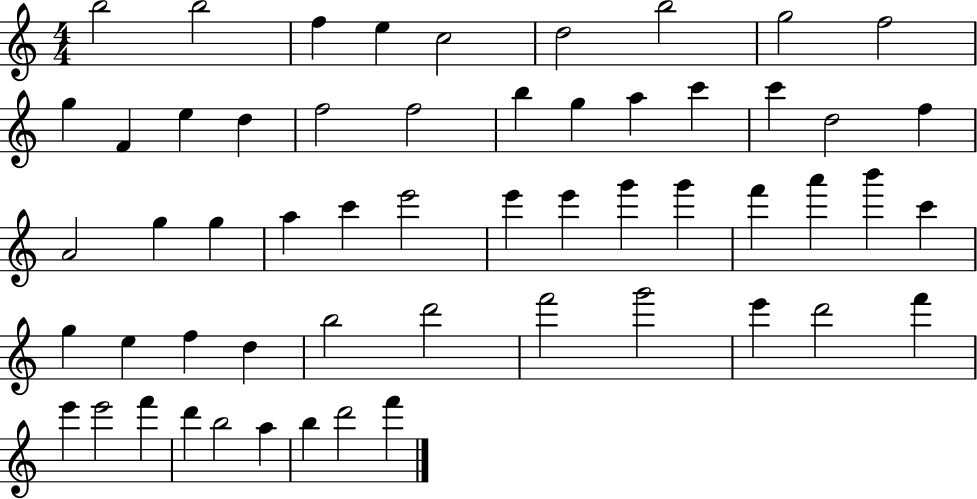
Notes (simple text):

B5/h B5/h F5/q E5/q C5/h D5/h B5/h G5/h F5/h G5/q F4/q E5/q D5/q F5/h F5/h B5/q G5/q A5/q C6/q C6/q D5/h F5/q A4/h G5/q G5/q A5/q C6/q E6/h E6/q E6/q G6/q G6/q F6/q A6/q B6/q C6/q G5/q E5/q F5/q D5/q B5/h D6/h F6/h G6/h E6/q D6/h F6/q E6/q E6/h F6/q D6/q B5/h A5/q B5/q D6/h F6/q